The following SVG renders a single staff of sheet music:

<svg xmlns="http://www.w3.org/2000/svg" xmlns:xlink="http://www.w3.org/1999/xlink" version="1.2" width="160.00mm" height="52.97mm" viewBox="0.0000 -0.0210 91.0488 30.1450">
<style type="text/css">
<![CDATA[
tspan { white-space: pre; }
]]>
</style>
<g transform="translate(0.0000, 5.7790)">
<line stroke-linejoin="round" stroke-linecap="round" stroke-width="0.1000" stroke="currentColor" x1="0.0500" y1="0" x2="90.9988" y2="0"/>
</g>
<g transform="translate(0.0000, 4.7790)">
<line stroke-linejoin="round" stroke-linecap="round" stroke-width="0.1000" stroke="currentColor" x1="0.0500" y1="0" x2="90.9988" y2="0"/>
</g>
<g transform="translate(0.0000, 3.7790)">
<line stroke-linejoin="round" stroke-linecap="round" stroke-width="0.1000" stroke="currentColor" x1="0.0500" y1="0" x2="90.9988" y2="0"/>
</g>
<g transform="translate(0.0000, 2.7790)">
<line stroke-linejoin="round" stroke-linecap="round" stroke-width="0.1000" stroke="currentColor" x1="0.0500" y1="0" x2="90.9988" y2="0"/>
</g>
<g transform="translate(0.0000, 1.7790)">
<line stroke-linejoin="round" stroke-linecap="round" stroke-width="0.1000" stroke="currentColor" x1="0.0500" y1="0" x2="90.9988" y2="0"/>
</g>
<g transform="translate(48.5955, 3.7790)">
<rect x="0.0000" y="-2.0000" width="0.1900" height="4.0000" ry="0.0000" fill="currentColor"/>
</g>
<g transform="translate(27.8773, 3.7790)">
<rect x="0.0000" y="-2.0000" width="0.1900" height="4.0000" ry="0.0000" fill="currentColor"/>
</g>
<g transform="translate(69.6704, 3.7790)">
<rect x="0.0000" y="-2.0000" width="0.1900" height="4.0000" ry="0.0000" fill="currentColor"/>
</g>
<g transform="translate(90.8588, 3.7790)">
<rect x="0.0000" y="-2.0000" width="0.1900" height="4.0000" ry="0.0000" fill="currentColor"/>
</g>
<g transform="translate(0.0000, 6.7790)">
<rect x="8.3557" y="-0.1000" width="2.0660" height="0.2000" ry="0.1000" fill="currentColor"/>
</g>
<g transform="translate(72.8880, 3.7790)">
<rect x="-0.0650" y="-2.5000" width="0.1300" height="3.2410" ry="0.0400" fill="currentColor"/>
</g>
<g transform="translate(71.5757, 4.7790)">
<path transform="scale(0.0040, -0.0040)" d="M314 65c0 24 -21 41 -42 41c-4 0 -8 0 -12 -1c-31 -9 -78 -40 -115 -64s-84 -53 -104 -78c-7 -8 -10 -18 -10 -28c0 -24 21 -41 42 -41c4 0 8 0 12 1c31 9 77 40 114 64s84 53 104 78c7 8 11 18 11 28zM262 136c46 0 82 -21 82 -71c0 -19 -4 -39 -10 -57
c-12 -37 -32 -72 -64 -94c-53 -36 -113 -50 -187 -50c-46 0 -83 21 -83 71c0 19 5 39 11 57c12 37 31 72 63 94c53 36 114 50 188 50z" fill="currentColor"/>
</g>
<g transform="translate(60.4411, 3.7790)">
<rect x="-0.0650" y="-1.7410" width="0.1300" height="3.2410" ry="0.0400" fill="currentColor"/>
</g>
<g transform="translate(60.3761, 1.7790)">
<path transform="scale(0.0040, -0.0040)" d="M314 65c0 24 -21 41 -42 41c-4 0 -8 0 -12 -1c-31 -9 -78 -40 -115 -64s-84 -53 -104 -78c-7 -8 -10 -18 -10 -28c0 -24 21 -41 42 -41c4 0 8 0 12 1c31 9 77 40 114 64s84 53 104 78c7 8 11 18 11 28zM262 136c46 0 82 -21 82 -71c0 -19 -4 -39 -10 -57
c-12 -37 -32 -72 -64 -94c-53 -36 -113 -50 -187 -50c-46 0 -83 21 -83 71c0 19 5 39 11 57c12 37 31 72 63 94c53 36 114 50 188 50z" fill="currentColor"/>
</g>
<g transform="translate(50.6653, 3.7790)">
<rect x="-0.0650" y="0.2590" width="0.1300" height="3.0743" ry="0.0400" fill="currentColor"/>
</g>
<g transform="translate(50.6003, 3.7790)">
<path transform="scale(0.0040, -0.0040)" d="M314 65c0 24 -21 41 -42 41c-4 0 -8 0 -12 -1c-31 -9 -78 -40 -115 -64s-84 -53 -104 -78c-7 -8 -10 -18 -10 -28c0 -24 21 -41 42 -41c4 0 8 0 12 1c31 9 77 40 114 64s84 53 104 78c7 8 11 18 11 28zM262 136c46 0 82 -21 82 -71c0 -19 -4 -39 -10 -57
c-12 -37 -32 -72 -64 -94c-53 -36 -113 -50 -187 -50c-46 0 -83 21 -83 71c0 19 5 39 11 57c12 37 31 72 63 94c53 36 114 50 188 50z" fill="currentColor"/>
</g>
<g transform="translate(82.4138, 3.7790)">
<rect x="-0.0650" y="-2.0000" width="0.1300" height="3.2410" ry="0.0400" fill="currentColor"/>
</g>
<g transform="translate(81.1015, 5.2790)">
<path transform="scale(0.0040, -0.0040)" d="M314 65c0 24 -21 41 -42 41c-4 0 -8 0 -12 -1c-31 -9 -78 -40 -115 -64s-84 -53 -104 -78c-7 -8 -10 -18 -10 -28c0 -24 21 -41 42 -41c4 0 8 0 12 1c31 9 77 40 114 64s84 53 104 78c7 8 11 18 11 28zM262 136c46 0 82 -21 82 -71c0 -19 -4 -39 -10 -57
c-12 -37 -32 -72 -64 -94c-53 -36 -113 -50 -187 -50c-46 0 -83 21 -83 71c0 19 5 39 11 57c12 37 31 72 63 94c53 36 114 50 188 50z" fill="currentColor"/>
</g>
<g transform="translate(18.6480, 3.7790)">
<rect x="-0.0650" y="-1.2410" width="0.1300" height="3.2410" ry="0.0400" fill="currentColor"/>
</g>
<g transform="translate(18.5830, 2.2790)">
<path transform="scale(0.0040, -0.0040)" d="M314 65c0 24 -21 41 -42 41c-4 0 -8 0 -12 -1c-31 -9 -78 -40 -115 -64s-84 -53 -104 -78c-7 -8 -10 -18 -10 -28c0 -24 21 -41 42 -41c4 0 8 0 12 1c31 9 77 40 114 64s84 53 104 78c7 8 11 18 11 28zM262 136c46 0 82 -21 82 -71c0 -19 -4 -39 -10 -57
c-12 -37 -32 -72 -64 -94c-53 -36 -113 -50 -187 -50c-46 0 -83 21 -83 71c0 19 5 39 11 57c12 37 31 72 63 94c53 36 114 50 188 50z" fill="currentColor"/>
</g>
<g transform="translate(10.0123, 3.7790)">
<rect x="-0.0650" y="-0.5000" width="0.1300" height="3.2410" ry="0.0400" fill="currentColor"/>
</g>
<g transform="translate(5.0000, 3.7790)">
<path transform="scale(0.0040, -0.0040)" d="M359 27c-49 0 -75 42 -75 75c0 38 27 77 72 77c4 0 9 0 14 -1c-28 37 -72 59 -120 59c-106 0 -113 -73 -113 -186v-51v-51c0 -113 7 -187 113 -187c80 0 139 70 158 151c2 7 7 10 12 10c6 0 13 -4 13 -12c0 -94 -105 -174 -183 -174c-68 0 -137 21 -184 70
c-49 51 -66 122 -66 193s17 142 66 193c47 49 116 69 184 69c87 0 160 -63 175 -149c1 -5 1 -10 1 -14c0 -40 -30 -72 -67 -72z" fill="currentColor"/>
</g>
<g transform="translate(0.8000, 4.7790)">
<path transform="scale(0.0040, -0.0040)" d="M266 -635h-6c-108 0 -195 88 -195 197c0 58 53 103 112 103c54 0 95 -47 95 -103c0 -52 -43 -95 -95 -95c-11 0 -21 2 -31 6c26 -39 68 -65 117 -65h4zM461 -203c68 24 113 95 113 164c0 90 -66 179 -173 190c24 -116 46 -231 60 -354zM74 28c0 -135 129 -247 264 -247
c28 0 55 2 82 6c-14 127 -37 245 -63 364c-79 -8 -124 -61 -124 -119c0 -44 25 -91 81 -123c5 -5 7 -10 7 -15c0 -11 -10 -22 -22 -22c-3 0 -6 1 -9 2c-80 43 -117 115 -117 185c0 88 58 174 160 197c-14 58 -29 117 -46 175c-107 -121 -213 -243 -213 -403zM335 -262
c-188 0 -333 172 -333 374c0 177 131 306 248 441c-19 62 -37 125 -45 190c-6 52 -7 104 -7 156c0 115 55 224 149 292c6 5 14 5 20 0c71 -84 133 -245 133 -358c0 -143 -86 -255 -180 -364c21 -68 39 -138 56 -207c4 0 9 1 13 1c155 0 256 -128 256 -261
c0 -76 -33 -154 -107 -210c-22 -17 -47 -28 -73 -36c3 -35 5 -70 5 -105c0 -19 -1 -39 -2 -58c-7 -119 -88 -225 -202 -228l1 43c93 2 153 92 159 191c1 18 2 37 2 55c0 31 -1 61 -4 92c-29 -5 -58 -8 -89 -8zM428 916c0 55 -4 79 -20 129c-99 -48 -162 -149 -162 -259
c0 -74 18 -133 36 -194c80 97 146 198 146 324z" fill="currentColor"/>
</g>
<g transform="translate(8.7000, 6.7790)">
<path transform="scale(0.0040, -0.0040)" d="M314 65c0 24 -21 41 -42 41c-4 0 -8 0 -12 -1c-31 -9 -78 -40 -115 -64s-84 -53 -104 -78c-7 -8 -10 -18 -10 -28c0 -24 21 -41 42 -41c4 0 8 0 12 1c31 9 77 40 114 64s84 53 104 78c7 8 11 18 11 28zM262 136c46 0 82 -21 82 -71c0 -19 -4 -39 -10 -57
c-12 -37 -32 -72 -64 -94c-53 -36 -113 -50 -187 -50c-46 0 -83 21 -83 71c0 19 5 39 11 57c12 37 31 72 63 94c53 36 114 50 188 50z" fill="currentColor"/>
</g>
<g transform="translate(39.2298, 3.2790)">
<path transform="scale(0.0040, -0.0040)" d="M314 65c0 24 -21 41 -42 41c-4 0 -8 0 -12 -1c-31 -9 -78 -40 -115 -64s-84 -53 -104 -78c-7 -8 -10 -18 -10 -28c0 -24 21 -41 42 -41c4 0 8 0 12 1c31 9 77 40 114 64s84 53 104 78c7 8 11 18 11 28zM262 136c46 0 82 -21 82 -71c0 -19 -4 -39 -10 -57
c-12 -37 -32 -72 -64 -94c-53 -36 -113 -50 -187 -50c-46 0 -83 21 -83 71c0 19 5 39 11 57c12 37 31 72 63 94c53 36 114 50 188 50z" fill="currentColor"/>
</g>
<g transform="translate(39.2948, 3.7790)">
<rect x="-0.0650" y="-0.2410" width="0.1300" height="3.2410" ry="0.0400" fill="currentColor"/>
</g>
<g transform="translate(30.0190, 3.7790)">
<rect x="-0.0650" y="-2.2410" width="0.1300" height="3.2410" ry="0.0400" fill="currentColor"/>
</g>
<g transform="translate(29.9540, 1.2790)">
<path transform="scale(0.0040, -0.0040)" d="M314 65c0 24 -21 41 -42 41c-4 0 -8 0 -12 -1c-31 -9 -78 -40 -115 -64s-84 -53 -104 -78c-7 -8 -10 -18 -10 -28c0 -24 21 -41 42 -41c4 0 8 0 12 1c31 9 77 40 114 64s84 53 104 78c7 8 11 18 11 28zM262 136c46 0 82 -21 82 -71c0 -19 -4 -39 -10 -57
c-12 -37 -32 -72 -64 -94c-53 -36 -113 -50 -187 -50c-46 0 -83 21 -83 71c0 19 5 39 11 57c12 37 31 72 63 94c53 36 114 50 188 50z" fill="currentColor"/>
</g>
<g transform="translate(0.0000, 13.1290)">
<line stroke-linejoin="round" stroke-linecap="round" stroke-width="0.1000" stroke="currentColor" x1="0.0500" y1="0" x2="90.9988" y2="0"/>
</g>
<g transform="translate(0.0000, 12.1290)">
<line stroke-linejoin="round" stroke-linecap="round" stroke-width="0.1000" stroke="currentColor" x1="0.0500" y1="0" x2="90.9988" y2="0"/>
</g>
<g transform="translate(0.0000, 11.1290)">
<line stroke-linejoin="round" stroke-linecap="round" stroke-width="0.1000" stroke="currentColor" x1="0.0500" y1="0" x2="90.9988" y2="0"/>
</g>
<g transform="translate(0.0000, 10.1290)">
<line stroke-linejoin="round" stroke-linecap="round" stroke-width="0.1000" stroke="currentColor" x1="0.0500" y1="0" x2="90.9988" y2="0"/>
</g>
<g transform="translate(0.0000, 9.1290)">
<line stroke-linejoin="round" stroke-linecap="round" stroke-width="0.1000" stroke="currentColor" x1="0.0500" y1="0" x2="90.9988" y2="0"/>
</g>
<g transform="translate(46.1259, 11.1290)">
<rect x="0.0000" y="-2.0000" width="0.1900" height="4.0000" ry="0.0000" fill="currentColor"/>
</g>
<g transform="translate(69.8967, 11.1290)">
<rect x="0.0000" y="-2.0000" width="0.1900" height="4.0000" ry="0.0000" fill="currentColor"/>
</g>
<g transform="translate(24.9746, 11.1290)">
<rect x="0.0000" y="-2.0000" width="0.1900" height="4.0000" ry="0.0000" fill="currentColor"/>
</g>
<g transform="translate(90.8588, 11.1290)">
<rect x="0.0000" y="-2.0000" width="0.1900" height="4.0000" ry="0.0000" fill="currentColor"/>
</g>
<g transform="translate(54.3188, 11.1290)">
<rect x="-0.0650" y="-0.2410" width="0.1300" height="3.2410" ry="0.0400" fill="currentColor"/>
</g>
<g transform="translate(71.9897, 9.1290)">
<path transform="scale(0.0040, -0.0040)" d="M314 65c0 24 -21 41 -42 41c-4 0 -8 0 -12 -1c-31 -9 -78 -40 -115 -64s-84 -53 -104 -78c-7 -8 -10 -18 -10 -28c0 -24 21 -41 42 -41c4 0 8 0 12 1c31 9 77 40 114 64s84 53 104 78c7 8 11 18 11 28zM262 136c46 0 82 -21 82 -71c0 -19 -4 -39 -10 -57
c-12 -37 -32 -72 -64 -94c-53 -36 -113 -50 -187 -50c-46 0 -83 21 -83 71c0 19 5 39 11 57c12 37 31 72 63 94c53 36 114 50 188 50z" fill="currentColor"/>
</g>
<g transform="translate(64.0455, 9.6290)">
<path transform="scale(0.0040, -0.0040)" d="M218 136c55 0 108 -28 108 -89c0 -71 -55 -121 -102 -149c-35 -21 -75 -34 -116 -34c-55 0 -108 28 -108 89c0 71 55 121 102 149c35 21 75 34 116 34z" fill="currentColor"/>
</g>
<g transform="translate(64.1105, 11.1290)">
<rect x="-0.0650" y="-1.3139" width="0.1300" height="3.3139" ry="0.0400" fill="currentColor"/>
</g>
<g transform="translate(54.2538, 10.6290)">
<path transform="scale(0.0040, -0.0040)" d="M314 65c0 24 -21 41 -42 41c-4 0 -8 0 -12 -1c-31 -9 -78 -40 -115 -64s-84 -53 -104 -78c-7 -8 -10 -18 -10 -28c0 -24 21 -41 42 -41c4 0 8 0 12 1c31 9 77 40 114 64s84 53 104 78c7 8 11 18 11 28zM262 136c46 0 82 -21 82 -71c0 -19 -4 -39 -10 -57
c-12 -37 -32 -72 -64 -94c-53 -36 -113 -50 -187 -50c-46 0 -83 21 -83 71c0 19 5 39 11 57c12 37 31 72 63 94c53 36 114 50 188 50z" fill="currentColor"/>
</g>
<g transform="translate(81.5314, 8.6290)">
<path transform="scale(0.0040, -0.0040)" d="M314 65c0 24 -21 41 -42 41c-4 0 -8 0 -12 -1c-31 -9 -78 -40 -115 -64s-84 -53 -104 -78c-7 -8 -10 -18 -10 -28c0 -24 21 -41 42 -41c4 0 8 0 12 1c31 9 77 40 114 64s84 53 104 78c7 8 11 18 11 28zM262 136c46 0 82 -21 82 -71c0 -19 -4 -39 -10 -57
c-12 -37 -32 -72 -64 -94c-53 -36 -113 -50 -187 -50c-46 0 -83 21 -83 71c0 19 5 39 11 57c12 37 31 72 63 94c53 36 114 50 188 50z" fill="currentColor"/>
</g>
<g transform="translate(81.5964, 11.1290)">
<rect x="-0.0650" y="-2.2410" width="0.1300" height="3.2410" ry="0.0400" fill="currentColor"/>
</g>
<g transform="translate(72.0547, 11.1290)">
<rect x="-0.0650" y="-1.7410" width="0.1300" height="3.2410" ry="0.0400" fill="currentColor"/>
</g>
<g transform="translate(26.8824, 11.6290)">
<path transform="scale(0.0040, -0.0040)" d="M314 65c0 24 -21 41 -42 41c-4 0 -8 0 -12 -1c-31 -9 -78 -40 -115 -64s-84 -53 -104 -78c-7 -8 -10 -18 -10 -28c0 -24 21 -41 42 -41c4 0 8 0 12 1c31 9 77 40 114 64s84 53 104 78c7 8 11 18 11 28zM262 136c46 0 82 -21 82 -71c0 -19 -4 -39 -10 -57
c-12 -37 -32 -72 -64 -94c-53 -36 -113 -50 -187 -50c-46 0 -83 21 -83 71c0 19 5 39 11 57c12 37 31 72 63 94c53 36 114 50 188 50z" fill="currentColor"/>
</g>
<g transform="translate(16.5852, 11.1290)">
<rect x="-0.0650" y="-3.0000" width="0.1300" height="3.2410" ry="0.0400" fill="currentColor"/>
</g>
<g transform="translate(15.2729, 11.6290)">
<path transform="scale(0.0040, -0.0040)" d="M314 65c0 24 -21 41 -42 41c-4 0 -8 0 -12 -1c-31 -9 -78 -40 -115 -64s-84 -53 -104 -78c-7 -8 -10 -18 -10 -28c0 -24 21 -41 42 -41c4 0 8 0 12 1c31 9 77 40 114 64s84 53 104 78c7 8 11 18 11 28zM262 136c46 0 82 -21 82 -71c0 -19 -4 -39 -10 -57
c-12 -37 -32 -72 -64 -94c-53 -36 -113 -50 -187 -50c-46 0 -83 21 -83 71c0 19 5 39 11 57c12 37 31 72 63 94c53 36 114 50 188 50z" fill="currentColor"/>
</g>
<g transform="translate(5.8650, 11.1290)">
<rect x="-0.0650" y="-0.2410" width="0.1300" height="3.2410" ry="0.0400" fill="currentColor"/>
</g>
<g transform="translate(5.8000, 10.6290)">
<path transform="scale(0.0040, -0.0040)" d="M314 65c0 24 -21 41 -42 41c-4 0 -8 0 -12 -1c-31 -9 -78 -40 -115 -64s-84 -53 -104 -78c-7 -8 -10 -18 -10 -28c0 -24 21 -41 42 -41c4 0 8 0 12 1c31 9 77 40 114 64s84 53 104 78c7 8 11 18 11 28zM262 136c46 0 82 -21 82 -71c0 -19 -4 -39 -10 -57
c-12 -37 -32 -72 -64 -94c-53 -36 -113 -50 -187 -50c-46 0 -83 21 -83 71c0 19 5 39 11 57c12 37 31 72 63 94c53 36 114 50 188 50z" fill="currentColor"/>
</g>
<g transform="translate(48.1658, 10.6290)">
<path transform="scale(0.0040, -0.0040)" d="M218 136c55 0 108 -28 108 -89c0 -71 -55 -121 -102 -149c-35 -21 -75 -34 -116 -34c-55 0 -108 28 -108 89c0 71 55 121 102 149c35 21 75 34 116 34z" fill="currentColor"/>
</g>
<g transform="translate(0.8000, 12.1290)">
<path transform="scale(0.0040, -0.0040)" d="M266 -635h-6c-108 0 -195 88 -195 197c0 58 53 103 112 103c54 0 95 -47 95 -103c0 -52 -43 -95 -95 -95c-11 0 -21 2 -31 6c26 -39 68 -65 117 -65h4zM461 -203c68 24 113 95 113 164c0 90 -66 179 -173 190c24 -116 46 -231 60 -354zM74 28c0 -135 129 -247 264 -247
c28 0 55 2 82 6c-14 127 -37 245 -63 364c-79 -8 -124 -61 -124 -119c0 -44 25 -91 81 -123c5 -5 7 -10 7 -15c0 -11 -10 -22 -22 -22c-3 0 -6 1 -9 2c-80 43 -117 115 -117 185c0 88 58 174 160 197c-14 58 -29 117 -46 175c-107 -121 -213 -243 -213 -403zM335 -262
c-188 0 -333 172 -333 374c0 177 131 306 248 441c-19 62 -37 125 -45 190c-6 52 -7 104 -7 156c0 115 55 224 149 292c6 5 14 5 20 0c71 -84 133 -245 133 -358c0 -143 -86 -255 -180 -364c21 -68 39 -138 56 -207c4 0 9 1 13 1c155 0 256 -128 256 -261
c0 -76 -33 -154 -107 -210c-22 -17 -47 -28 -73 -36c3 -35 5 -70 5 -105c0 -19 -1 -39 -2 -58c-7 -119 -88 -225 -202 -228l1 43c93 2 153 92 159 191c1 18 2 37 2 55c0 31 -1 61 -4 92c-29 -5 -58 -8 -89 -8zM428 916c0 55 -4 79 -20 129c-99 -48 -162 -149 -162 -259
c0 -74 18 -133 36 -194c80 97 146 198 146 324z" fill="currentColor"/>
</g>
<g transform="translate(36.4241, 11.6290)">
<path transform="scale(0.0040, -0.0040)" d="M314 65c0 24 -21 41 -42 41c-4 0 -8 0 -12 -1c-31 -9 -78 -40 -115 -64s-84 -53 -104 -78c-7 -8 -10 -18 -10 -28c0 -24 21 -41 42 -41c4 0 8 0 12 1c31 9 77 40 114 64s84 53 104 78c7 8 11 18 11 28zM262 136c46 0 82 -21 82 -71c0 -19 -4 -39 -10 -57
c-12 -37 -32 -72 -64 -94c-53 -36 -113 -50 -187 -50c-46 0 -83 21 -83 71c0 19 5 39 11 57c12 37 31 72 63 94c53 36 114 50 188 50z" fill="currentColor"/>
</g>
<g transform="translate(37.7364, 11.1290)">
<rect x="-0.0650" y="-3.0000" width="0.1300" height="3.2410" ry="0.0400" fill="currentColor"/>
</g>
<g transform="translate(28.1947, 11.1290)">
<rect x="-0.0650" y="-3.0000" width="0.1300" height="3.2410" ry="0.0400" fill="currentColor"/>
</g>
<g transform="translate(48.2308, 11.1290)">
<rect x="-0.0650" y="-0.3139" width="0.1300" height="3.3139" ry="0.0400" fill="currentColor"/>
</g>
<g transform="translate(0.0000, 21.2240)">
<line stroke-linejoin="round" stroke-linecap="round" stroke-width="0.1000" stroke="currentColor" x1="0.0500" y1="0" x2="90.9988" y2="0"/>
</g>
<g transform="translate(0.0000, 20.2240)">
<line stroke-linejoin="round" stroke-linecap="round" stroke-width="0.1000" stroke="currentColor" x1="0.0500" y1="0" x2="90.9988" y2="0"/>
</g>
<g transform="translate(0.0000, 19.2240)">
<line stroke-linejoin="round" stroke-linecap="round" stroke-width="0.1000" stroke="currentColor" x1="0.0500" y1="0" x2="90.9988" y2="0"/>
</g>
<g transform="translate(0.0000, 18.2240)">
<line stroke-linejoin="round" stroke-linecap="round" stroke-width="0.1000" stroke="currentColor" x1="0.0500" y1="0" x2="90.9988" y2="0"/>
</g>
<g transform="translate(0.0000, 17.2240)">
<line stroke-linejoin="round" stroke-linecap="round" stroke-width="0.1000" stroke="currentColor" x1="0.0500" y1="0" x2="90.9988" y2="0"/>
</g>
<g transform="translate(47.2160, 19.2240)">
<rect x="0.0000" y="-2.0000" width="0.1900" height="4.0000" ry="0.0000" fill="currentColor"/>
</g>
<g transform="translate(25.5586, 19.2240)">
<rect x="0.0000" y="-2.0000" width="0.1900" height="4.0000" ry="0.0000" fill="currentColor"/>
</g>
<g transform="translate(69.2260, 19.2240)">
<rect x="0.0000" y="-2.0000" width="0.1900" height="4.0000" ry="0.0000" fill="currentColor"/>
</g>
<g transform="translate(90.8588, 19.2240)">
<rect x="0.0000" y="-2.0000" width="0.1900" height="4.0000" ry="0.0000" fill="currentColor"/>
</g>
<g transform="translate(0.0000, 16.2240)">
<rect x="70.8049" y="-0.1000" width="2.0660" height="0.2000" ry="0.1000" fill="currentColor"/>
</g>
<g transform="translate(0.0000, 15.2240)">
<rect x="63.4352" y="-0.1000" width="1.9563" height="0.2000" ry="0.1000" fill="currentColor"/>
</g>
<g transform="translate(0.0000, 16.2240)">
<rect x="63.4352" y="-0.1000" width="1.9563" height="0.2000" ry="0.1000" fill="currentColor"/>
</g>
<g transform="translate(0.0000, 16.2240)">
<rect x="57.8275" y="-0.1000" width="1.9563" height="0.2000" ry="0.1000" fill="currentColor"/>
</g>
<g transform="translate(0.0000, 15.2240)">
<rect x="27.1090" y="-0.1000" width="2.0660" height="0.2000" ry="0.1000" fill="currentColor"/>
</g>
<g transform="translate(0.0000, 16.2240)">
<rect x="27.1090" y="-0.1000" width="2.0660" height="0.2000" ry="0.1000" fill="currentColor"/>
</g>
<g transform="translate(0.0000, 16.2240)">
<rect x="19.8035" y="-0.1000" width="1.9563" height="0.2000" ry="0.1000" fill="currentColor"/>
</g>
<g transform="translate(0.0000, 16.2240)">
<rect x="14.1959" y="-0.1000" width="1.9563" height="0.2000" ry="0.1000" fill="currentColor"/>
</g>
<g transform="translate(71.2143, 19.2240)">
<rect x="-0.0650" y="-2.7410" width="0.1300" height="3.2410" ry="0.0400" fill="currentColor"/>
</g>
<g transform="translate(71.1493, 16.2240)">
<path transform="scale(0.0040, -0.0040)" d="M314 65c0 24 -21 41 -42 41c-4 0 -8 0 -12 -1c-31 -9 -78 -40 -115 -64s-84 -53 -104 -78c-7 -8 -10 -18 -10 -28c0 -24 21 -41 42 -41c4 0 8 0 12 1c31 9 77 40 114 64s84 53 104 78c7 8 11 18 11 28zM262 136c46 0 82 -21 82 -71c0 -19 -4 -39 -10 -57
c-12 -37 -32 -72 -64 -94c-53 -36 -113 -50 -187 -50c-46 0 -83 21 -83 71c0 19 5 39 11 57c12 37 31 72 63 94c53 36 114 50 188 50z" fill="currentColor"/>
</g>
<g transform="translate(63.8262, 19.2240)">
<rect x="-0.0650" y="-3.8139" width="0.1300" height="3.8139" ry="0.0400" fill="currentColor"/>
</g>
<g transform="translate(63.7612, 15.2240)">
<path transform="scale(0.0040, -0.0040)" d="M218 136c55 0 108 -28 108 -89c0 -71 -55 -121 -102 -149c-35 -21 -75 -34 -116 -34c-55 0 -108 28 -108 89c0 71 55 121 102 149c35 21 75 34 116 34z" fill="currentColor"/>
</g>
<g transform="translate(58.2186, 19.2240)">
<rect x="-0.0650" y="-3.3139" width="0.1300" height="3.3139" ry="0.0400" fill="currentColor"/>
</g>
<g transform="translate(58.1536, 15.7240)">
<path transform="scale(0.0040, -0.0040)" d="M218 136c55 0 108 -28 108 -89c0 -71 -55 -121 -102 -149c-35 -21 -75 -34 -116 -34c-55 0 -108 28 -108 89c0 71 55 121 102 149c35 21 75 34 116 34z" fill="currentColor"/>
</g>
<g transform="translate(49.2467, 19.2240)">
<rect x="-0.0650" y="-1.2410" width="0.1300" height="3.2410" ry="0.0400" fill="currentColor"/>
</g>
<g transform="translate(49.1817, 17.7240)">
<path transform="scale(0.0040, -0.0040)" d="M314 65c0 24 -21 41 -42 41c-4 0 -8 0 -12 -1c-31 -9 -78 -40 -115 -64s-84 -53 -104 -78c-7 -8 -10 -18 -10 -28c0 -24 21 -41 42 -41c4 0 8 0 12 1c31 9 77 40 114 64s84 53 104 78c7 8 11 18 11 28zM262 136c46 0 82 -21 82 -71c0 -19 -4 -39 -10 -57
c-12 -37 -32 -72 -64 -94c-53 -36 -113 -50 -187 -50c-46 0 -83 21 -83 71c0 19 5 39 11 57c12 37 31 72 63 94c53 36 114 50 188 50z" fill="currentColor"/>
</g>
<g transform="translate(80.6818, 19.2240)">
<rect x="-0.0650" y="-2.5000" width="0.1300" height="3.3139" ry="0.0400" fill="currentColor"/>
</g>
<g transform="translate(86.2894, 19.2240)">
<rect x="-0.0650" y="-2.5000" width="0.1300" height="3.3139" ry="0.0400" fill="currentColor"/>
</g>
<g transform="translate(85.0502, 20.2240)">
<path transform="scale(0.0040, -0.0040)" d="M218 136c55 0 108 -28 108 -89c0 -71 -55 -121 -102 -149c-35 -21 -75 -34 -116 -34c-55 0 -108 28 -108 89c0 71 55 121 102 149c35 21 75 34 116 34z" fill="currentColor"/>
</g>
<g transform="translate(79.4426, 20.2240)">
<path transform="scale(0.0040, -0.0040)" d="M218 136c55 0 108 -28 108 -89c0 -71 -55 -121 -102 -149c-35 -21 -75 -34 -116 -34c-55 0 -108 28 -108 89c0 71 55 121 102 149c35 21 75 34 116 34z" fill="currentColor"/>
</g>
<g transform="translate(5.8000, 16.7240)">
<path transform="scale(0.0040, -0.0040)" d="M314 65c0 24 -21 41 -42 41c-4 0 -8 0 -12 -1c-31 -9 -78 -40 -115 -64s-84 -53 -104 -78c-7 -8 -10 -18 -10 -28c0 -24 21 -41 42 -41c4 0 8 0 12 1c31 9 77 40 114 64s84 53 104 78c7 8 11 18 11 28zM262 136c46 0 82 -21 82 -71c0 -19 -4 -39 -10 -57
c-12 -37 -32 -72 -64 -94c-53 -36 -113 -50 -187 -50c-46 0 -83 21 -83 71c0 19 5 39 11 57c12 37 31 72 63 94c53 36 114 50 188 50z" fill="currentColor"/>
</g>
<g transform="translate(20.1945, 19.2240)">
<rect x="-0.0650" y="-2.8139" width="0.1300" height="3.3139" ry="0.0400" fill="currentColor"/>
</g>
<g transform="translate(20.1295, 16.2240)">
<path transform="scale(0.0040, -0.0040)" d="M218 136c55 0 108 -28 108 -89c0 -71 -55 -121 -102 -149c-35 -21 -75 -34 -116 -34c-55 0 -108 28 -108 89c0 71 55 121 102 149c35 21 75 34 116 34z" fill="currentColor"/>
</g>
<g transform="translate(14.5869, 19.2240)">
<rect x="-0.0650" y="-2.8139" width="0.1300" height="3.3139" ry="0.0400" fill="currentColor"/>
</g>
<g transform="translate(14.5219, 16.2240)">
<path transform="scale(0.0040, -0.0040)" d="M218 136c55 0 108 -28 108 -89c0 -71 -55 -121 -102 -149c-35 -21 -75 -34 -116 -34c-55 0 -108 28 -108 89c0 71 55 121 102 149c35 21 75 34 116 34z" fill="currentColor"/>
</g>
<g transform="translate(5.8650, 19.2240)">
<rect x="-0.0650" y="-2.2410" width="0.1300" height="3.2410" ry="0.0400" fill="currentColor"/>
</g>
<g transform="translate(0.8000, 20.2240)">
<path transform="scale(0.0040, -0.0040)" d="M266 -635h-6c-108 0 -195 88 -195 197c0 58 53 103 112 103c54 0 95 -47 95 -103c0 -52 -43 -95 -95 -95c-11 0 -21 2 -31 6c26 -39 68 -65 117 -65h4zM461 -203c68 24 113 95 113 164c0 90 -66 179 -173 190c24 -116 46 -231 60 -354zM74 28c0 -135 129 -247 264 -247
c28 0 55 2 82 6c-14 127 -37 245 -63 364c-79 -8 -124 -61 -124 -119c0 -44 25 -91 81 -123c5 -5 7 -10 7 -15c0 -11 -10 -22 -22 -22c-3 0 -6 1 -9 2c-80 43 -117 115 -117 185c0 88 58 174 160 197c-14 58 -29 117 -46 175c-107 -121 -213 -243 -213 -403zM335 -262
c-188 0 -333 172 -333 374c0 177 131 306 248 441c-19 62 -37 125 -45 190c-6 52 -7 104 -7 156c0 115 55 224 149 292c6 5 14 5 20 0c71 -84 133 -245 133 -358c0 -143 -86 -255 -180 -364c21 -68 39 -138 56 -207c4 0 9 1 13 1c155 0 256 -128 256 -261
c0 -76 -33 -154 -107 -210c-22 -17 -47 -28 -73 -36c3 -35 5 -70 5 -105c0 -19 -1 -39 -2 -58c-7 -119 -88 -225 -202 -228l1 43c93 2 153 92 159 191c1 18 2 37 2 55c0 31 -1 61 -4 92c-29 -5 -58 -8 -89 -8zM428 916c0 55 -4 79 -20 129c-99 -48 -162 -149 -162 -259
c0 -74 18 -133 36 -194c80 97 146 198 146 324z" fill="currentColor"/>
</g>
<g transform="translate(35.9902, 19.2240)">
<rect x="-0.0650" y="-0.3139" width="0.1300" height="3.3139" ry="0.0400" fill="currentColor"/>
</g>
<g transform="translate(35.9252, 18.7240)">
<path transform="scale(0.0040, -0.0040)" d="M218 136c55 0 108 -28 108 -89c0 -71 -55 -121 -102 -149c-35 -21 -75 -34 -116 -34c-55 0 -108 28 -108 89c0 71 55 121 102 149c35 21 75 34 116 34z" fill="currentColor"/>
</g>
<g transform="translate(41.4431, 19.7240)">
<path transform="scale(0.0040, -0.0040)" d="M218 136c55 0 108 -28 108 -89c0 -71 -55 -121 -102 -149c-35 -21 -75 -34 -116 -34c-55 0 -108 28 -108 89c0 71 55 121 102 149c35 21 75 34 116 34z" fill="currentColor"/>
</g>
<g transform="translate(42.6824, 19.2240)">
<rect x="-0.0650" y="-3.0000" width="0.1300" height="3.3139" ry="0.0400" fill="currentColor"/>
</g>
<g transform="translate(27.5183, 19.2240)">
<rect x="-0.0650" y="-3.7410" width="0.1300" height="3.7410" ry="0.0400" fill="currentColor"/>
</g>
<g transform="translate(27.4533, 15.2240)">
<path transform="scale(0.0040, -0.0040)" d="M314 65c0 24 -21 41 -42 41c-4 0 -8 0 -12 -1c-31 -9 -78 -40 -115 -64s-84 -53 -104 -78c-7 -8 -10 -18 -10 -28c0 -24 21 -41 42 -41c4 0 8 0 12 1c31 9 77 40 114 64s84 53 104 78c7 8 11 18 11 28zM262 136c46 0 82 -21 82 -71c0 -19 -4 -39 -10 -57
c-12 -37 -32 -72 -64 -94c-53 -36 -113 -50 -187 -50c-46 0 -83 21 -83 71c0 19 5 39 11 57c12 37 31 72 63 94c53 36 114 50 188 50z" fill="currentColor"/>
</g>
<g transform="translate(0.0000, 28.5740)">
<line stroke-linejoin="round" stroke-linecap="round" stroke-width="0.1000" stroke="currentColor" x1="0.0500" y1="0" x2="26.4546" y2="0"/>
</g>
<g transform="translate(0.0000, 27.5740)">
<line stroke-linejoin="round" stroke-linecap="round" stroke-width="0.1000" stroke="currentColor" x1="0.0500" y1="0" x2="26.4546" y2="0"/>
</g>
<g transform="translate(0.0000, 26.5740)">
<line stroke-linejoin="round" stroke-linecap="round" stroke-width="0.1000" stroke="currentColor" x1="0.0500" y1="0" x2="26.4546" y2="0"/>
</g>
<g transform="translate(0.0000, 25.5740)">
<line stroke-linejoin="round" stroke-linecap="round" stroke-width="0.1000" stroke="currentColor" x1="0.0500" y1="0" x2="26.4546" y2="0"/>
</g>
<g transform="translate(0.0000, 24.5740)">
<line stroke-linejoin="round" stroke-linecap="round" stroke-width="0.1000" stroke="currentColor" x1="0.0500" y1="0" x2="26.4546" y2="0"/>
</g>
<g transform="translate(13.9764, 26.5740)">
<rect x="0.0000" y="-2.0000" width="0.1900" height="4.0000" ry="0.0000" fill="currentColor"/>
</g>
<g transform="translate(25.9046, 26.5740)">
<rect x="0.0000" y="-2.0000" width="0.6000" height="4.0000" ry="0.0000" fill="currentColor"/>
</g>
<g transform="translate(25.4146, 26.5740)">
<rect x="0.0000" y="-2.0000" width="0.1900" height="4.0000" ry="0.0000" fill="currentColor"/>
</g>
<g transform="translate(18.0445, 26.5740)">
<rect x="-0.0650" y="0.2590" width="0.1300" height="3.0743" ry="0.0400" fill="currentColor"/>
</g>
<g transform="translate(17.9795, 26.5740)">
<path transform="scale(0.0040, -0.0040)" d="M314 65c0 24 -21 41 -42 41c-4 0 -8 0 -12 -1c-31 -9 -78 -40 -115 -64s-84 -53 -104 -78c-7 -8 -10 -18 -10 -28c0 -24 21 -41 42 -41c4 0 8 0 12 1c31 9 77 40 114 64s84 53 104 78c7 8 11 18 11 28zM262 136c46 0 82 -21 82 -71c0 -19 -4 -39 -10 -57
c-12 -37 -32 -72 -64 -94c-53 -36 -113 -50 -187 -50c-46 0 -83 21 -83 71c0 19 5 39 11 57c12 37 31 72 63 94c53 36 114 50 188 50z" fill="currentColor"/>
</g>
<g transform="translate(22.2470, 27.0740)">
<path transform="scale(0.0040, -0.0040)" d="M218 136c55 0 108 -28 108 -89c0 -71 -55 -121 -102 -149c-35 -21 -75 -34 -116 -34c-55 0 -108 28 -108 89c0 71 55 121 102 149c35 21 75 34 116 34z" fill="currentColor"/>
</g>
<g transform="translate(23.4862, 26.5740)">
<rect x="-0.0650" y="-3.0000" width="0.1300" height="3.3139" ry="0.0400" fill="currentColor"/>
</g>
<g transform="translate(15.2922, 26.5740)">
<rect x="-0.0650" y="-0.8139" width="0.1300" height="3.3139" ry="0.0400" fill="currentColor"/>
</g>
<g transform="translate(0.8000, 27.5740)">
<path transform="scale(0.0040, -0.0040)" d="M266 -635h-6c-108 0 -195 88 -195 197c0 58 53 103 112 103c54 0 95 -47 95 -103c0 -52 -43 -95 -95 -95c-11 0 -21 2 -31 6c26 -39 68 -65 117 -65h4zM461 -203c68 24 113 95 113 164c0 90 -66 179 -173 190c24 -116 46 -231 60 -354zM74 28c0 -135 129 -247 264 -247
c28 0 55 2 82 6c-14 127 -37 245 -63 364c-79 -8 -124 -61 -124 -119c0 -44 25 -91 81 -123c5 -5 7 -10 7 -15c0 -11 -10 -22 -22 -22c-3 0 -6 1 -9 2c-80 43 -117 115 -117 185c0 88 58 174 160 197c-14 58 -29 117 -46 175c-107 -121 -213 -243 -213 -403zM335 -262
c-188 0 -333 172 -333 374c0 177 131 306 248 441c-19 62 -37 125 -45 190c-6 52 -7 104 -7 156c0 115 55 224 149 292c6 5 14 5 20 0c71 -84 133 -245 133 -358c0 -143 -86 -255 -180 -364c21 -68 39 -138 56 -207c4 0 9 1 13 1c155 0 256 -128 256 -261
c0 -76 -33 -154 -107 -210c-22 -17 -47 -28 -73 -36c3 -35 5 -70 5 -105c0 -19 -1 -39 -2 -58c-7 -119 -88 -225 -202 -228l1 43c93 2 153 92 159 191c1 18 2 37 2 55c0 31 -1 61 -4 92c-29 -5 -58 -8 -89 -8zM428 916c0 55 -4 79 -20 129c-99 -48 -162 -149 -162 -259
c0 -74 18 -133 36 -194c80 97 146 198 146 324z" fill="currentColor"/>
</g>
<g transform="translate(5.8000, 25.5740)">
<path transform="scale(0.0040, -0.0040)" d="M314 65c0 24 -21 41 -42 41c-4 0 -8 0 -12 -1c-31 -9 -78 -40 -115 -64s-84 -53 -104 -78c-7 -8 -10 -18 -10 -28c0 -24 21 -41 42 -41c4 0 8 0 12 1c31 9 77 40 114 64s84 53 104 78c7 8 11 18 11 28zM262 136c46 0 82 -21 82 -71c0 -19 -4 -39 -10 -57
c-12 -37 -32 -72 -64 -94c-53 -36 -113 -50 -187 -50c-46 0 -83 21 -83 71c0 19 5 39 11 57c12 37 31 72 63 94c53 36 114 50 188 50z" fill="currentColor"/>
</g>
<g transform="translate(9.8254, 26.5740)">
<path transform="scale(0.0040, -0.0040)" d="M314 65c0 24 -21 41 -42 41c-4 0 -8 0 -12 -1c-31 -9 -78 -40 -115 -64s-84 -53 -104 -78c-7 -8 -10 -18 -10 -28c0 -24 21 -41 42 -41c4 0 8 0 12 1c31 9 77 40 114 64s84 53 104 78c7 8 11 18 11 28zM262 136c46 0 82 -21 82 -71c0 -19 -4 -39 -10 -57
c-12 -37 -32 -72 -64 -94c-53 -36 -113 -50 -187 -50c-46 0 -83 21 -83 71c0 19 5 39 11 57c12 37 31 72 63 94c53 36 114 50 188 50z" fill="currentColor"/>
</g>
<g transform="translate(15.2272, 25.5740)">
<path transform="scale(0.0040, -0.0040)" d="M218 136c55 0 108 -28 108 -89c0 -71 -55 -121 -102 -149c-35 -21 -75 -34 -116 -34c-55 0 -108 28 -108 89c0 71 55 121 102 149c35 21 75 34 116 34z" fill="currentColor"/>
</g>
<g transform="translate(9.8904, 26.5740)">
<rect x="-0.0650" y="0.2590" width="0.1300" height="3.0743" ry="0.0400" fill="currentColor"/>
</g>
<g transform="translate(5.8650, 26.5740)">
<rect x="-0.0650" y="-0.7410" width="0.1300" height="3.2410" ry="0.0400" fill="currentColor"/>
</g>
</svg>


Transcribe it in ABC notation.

X:1
T:
M:C
L:1/8
K:C
C4 e4 | g4 c4 | B4 f4 | G4 F4 |
c4 A4 | A4 A4 | c2 c4 e2 | f4 g4 |
g4 a2 a2 | c'4 c2 A2 | e4 b2 c'2 | a4 G2 G2 |
d4 B4 | d2 B4 A2 |]